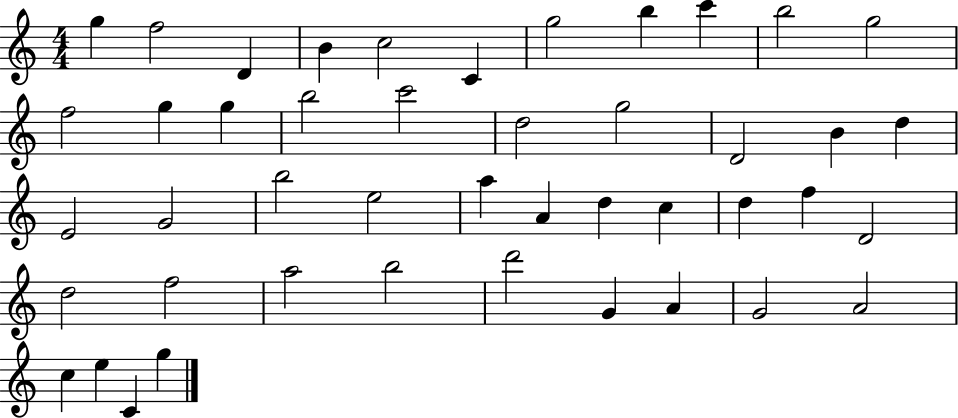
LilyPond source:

{
  \clef treble
  \numericTimeSignature
  \time 4/4
  \key c \major
  g''4 f''2 d'4 | b'4 c''2 c'4 | g''2 b''4 c'''4 | b''2 g''2 | \break f''2 g''4 g''4 | b''2 c'''2 | d''2 g''2 | d'2 b'4 d''4 | \break e'2 g'2 | b''2 e''2 | a''4 a'4 d''4 c''4 | d''4 f''4 d'2 | \break d''2 f''2 | a''2 b''2 | d'''2 g'4 a'4 | g'2 a'2 | \break c''4 e''4 c'4 g''4 | \bar "|."
}